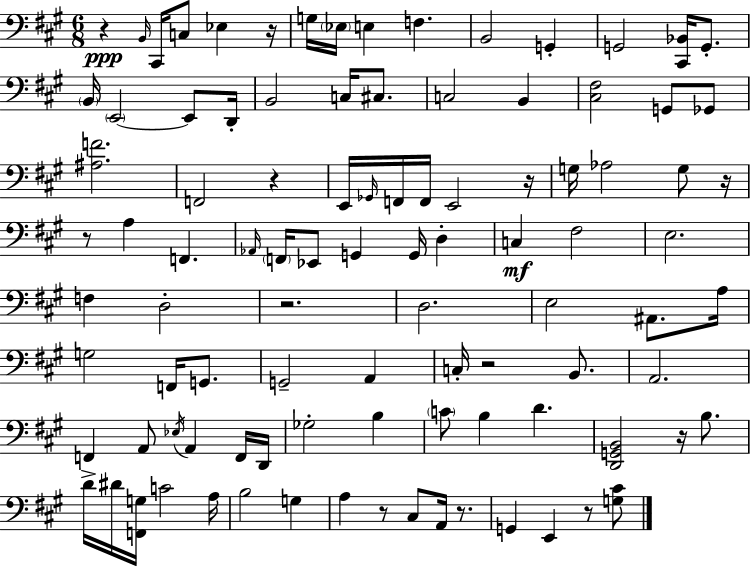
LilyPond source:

{
  \clef bass
  \numericTimeSignature
  \time 6/8
  \key a \major
  r4\ppp \grace { b,16 } cis,16 c8 ees4 r16 | g16 \parenthesize ees16 e4 f4. | b,2 g,4-. | g,2 <cis, bes,>16 g,8.-. | \break \parenthesize b,16 \parenthesize e,2~ e,8 d,16-. | b,2 c16 cis8. | c2 b,4 | <cis fis>2 g,8 ges,8 | \break <ais f'>2. | f,2 r4 | e,16 \grace { ges,16 } f,16 f,16 e,2 r16 | g16 aes2 g8 r16 | \break r8 a4 f,4. | \grace { aes,16 } \parenthesize f,16 ees,8 g,4 g,16 d4-. | c4\mf fis2 | e2. | \break f4 d2-. | r2. | d2. | e2 ais,8. a16 | \break g2 f,16 g,8. | g,2-- a,4 | c16-. r2 b,8. | a,2. | \break f,4 a,8 \acciaccatura { ees16 } a,4 f,16 d,16 | ges2-. b4 | \parenthesize c'8 b4 d'4. | <d, g, b,>2 r16 b8. | \break d'16-> dis'16 <f, g>16 c'2 a16 | b2 g4 | a4 r8 cis8 a,16 r8. | g,4 e,4 r8 <g cis'>8 | \break \bar "|."
}